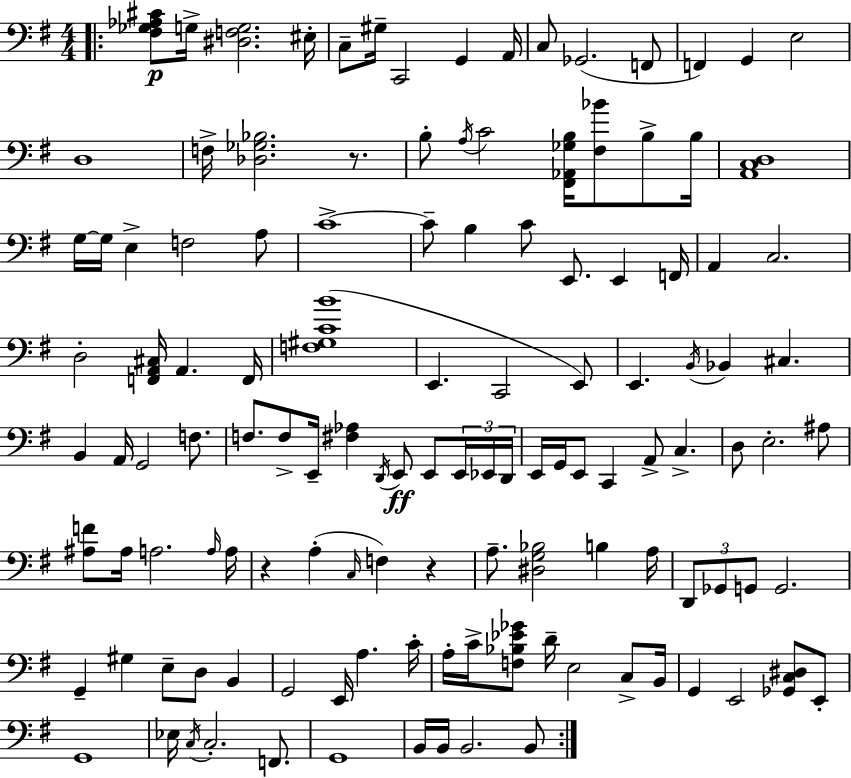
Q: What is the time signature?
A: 4/4